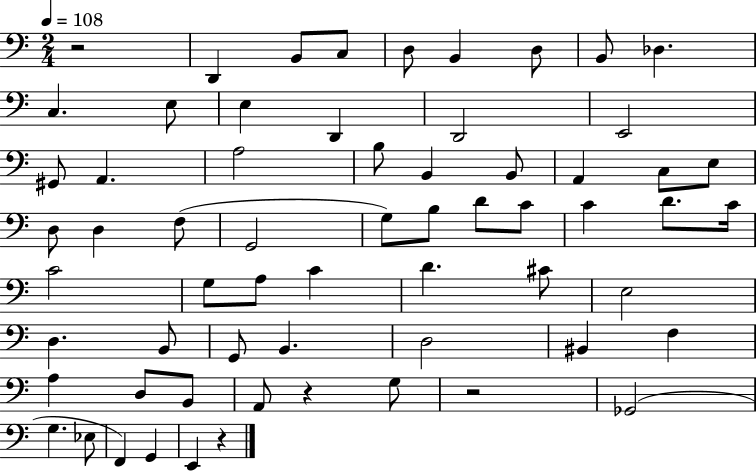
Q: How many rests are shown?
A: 4